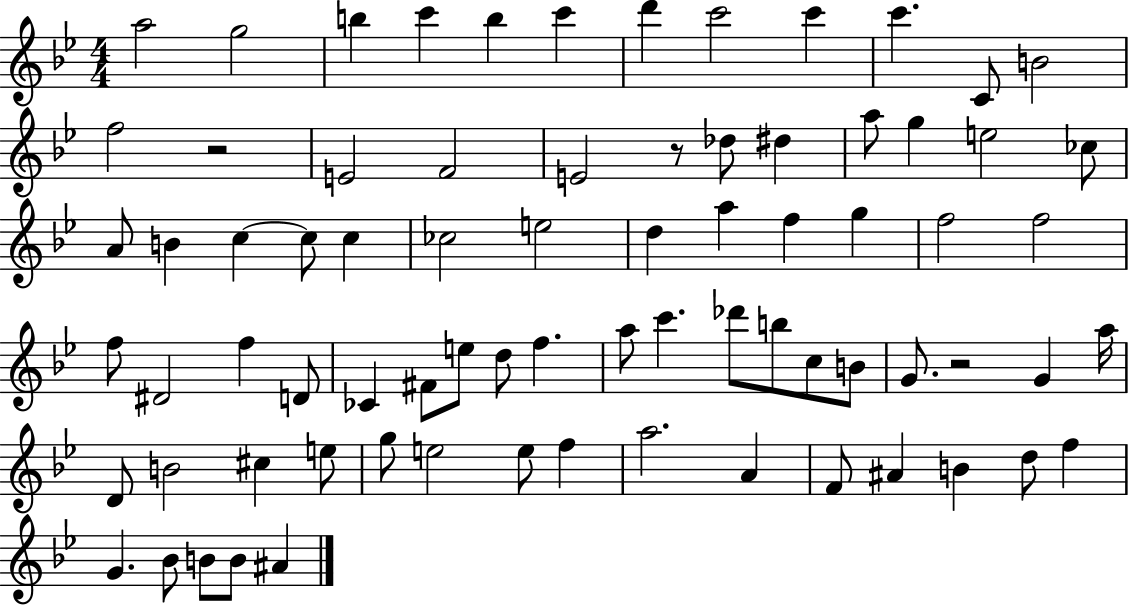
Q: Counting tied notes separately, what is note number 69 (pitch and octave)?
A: G4